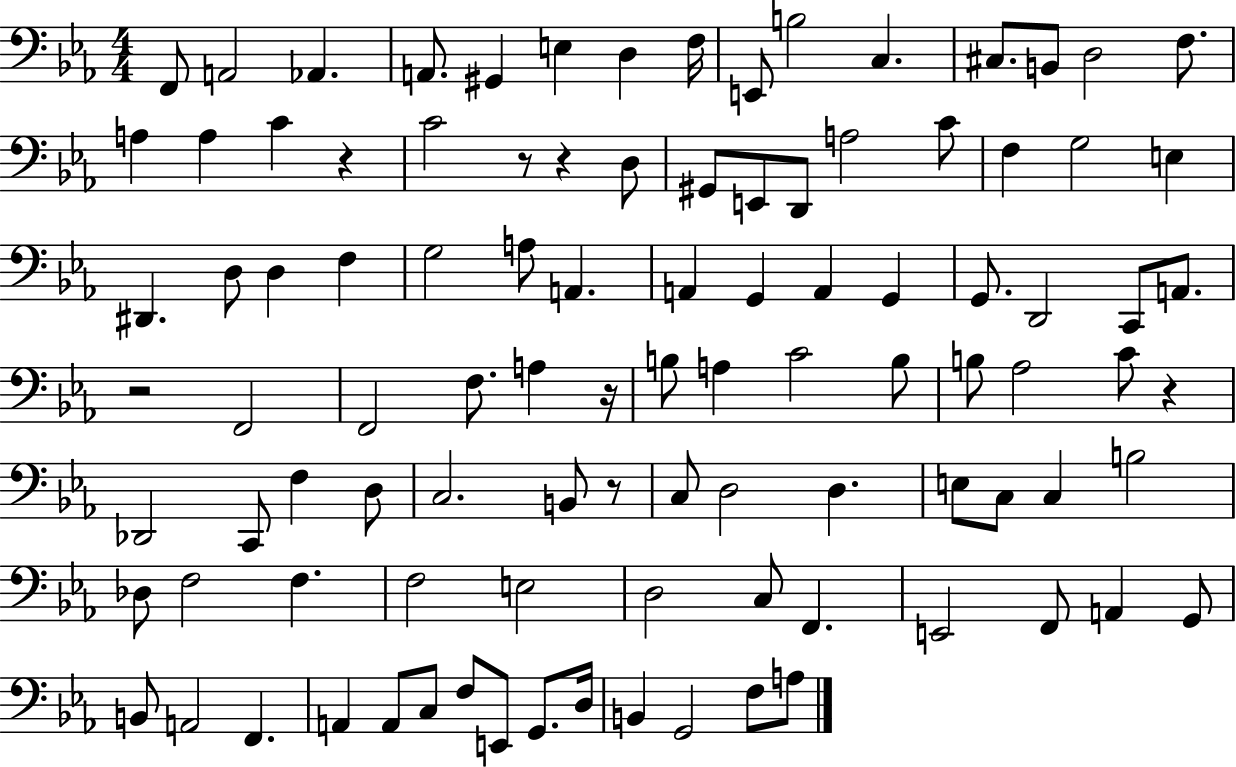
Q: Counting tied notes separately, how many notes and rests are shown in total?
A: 100